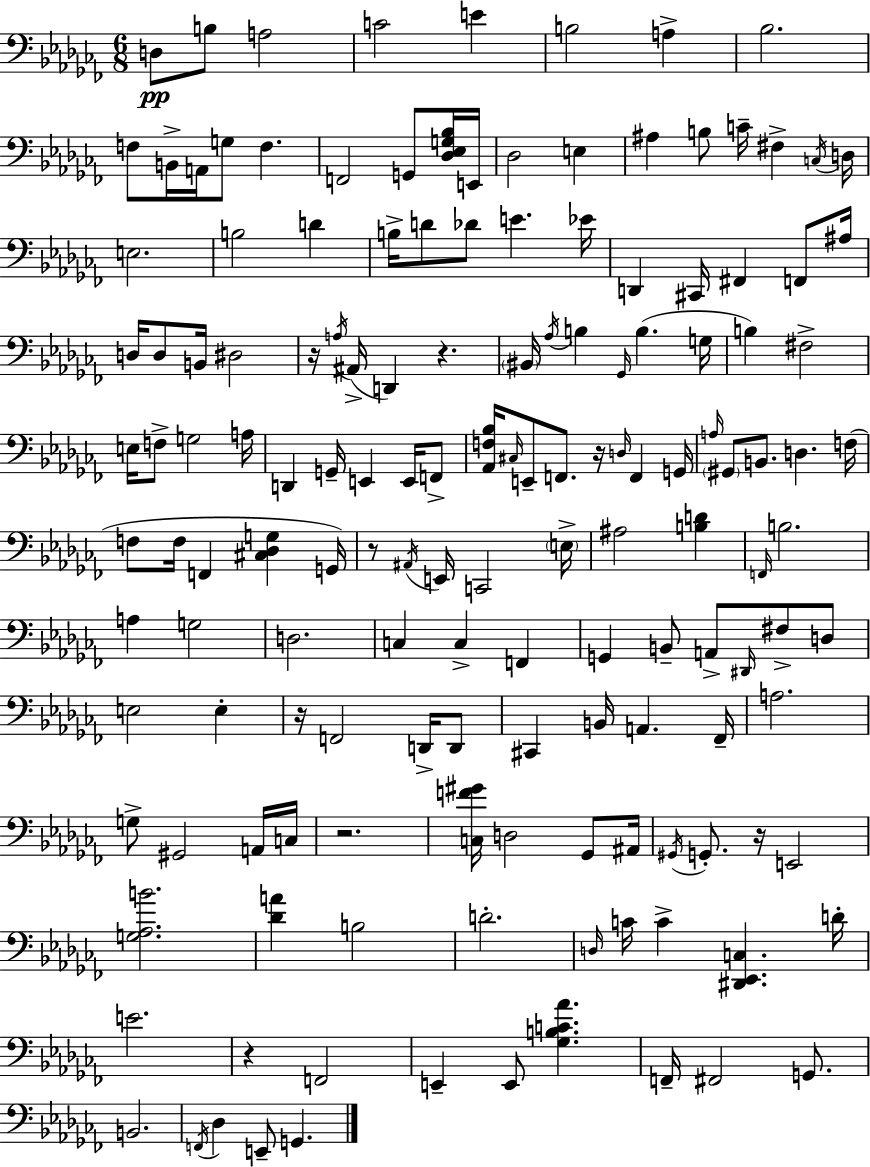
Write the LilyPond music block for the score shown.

{
  \clef bass
  \numericTimeSignature
  \time 6/8
  \key aes \minor
  d8\pp b8 a2 | c'2 e'4 | b2 a4-> | bes2. | \break f8 b,16-> a,16 g8 f4. | f,2 g,8 <des ees g bes>16 e,16 | des2 e4 | ais4 b8 c'16-- fis4-> \acciaccatura { c16 } d16 | \break e2. | b2 d'4 | b16-> d'8 des'8 e'4. ees'16 | d,4 cis,16 fis,4 f,8 ais16 | \break d16 d8 b,16 dis2 | r16 \acciaccatura { a16 }( ais,16-> d,4) r4. | \parenthesize bis,16 \acciaccatura { aes16 } b4 \grace { ges,16 }( b4. g16 | b4) fis2-> | \break e16 f8-> g2 a16 | d,4 g,16-- e,4 e,16 f,8-> | <aes, f bes>16 \grace { cis16 } e,8-- f,8. r16 \grace { d16 } f,4 g,16 | \grace { a16 } \parenthesize gis,8 b,8. d4. f16( | \break f8 f16 f,4 <cis des g>4 g,16) | r8 \acciaccatura { ais,16 } e,16 c,2 \parenthesize e16-> | ais2 <b d'>4 | \grace { f,16 } b2. | \break a4 g2 | d2. | c4 c4-> f,4 | g,4 b,8-- a,8-> \grace { dis,16 } fis8-> d8 | \break e2 e4-. | r16 f,2 d,16-> d,8 | cis,4 b,16 a,4. fes,16-- | a2. | \break g8-> gis,2 a,16 c16 | r2. | <c f' gis'>16 d2 ges,8 ais,16 | \acciaccatura { gis,16 } g,8.-. r16 e,2 | \break <g aes b'>2. | <des' a'>4 b2 | d'2.-. | \grace { d16 } c'16 c'4-> <dis, ees, c>4. d'16-. | \break e'2. | r4 f,2 | e,4-- e,8 <ges b c' aes'>4. | f,16-- fis,2 g,8. | \break b,2. | \acciaccatura { f,16 } des4 e,8-- g,4. | \bar "|."
}